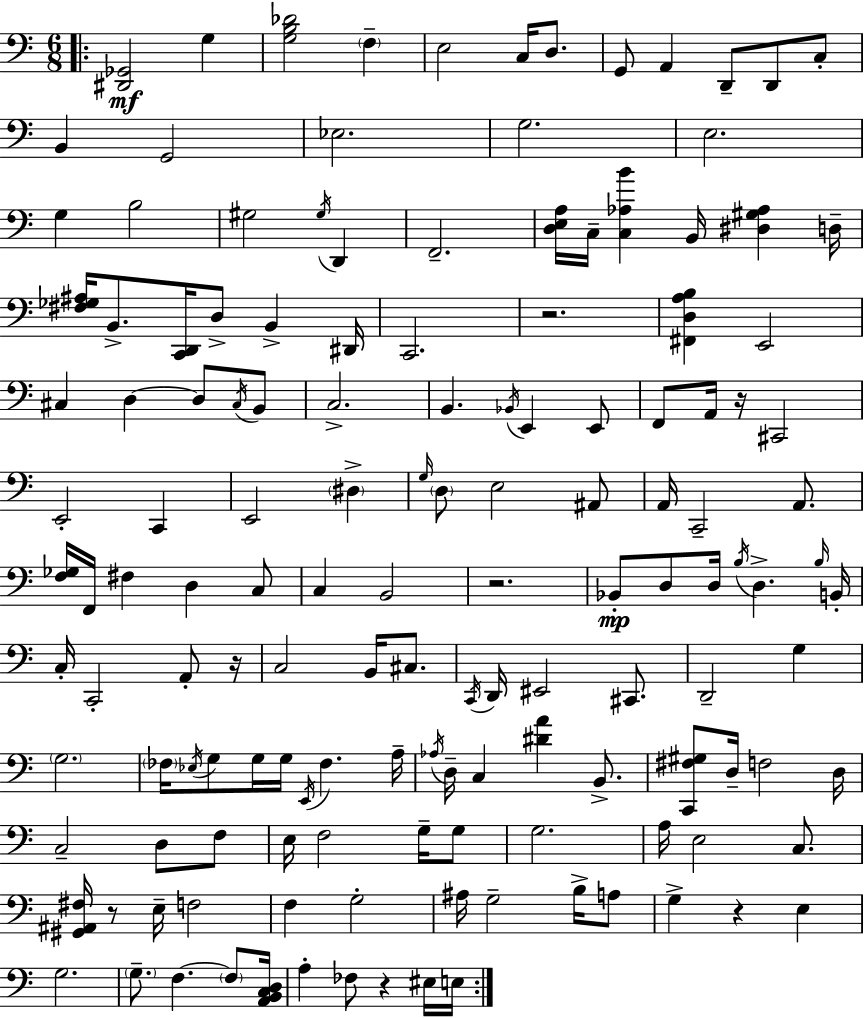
{
  \clef bass
  \numericTimeSignature
  \time 6/8
  \key c \major
  \repeat volta 2 { \bar ".|:" <dis, ges,>2\mf g4 | <g b des'>2 \parenthesize f4-- | e2 c16 d8. | g,8 a,4 d,8-- d,8 c8-. | \break b,4 g,2 | ees2. | g2. | e2. | \break g4 b2 | gis2 \acciaccatura { gis16 } d,4 | f,2.-- | <d e a>16 c16-- <c aes b'>4 b,16 <dis gis aes>4 d16-- | \break <fis ges ais>16 b,8.-> <c, d,>16 d8-> b,4-> dis,16 | c,2. | r2. | <fis, d a b>4 e,2 | \break cis4 d4~ d8 \acciaccatura { cis16 } b,8 | c2.-> | b,4. \acciaccatura { bes,16 } e,4 e,8 | f,8 a,16 r16 cis,2 | \break e,2-. c,4 | e,2 \parenthesize dis4-> | \grace { g16 } \parenthesize d8 e2 ais,8 | a,16 c,2-- a,8. | \break <f ges>16 f,16 fis4 d4 c8 | c4 b,2 | r2. | bes,8-.\mp d8 d16 \acciaccatura { b16 } d4.-> \grace { b16 } b,16-. | \break c16-. c,2-. a,8-. r16 | c2 b,16 cis8. | \acciaccatura { c,16 } d,16 eis,2 cis,8. | d,2-- g4 | \break \parenthesize g2. | \parenthesize fes16 \acciaccatura { ees16 } g8 g16 g16 \acciaccatura { e,16 } fes4. a16-- | \acciaccatura { aes16 } d16-- c4 <dis' a'>4 b,8.-> | <c, fis gis>8 d16-- f2 d16 | \break c2-- d8 f8 | e16 f2 g16-- g8 | g2. | a16 e2 c8. | \break <gis, ais, fis>16 r8 e16-- f2 | f4 g2-. | ais16 g2-- b16-> a8 | g4-> r4 e4 | \break g2. | \parenthesize g8.-- f4.~ \parenthesize f8 <a, b, c d>16 | a4-. fes8 r4 eis16 e16 | }
}